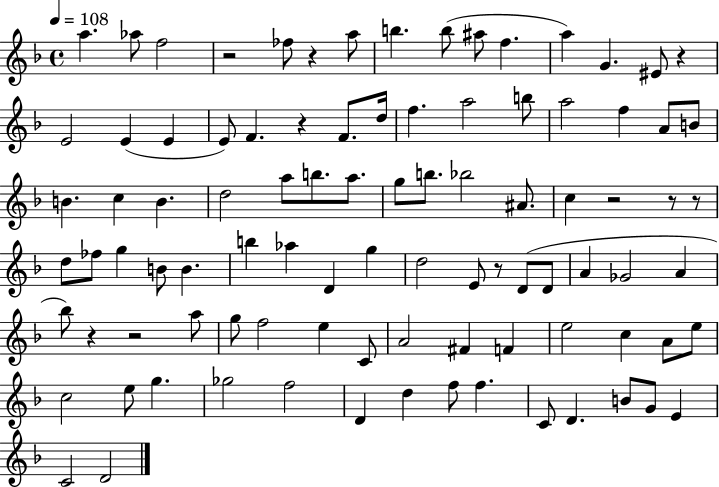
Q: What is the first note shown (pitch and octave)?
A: A5